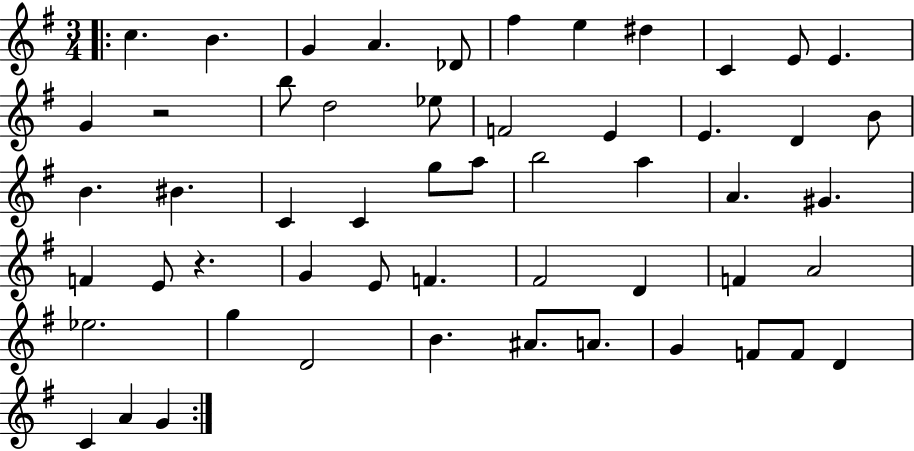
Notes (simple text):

C5/q. B4/q. G4/q A4/q. Db4/e F#5/q E5/q D#5/q C4/q E4/e E4/q. G4/q R/h B5/e D5/h Eb5/e F4/h E4/q E4/q. D4/q B4/e B4/q. B#4/q. C4/q C4/q G5/e A5/e B5/h A5/q A4/q. G#4/q. F4/q E4/e R/q. G4/q E4/e F4/q. F#4/h D4/q F4/q A4/h Eb5/h. G5/q D4/h B4/q. A#4/e. A4/e. G4/q F4/e F4/e D4/q C4/q A4/q G4/q